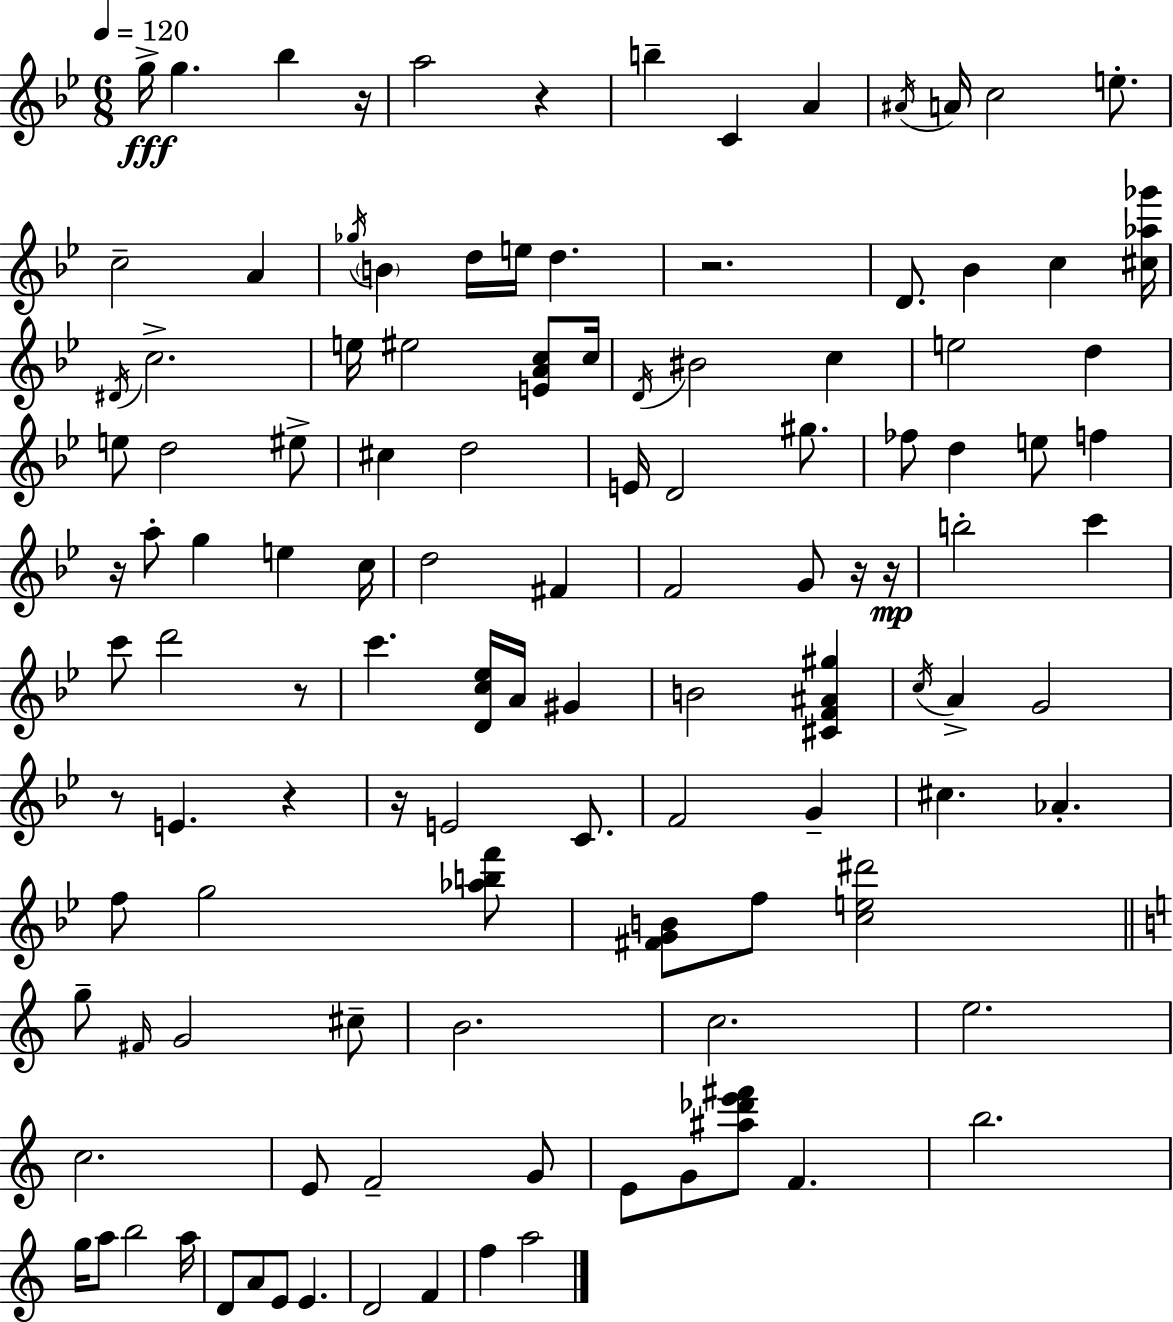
X:1
T:
M:6/8
L:1/8
Q:1/4=120
K:Bb
!fff!!accent!g/2 g3 b2 z/2 | a4 z2 | !tenuto!=b2 C2 A2 | {/^A/2} =A/2 c4 .=e3/2 |
!tenuto!c4 A2 | {/_g/2} =B2 d/2 =e/2 d3 | z6 | D3/2 B2 c2 [^c_a_g']/2 |
{/^D/2} !accent!c6 | =e/2 ^e4 [=EAc] c/2 | {/D/2} ^B4 c2 | =e4 d2 |
=e d4 !accent!^e | ^c2 d4 | =E/2 D4 ^g3/2 | _f d2 =e =f2 |
z/2 .a g2 =e2 c/2 | d4 ^F2 | F4 G z/2 !mp!z/2 | .=b4 c'2 |
c' d'4 z | c'3 [Dce]/2 A/2 ^G2 | =B4 [^CF^A^g]2 | {/c/2} !accent!A2 G4 |
z =E3 z2 | z/2 =E4 C3/2 | F4 !tenuto!G2 | ^c3 ._A3 |
f g4 [_a=bf'] | [^FG=B] =f [c=e^d']4 ||
K:Am
!tenuto!g {^F/2} G4 !tenuto!^c | B6 | c6 | e6 |
c6 | E !tenuto!F4 G | E G [^a_d'e'^f'] =F3 | b6 |
g/2 a b4 a/2 | D A E E3 | D4 F2 | f2 a4 |]